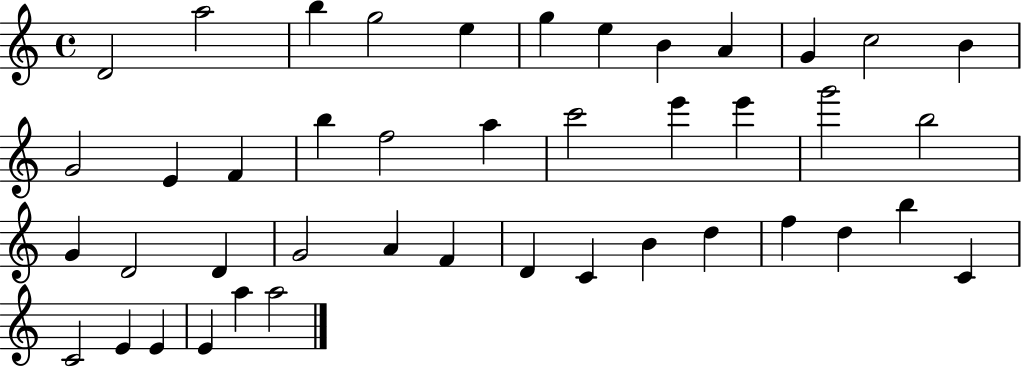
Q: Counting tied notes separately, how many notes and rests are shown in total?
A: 43